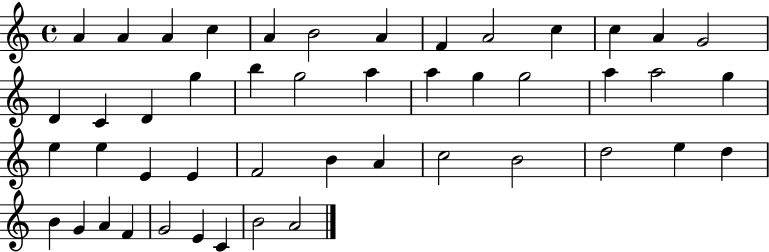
X:1
T:
M:C
L:1/8
K:C
A2 A2 A2 c2 | A2 B4 A2 | F2 A4 c2 | c2 A2 G4 |
D2 C2 D2 g2 | b2 g4 a2 | a2 g2 g4 | a2 a4 g2 |
e2 e2 E2 E2 | F4 B2 A2 | c4 B4 | d4 e2 d2 |
B2 G2 A2 F2 | G4 E2 C2 | B4 A4 |]